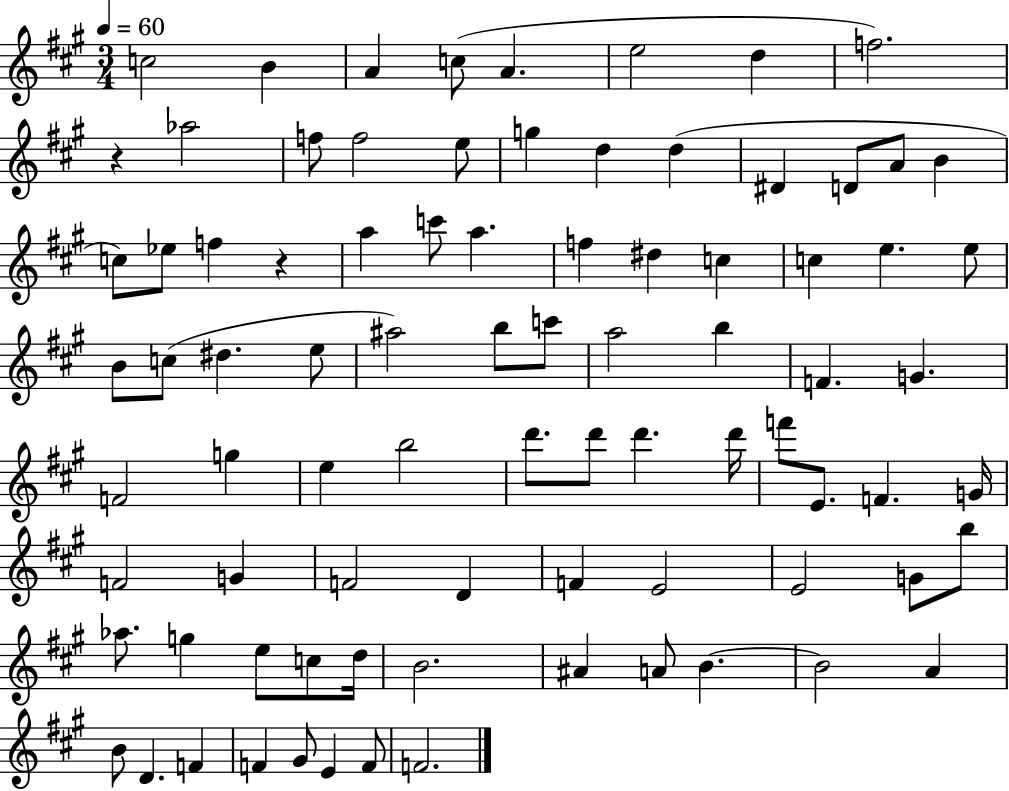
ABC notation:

X:1
T:
M:3/4
L:1/8
Q:1/4=60
K:A
=c4 B2 | A2 (=c A3 | e4 d2 | =f6) |
z2 _a4 | =f =f4 e | =g2 d2 (d2 | ^D2 =D A B2 |
=c) _e =f2 z2 | a2 =c' a3 | =f2 ^d2 =c2 | =c2 e3 e |
B (=c ^d3 e | ^a4) b =c' | a4 b2 | =F3 =G3 |
=F4 =g2 | e2 b4 | d'3/2 d' d'3 d'/2 | =f' E3/2 =F3 =G/2 |
=F4 =G2 | =F4 D2 | =F2 E4 | E4 =G b |
_a3/2 =g2 e =c d/2 | B6 | ^A2 =A B3- | B4 A2 |
B D3 =F2 | =F2 G E2 =F | =F6 |]